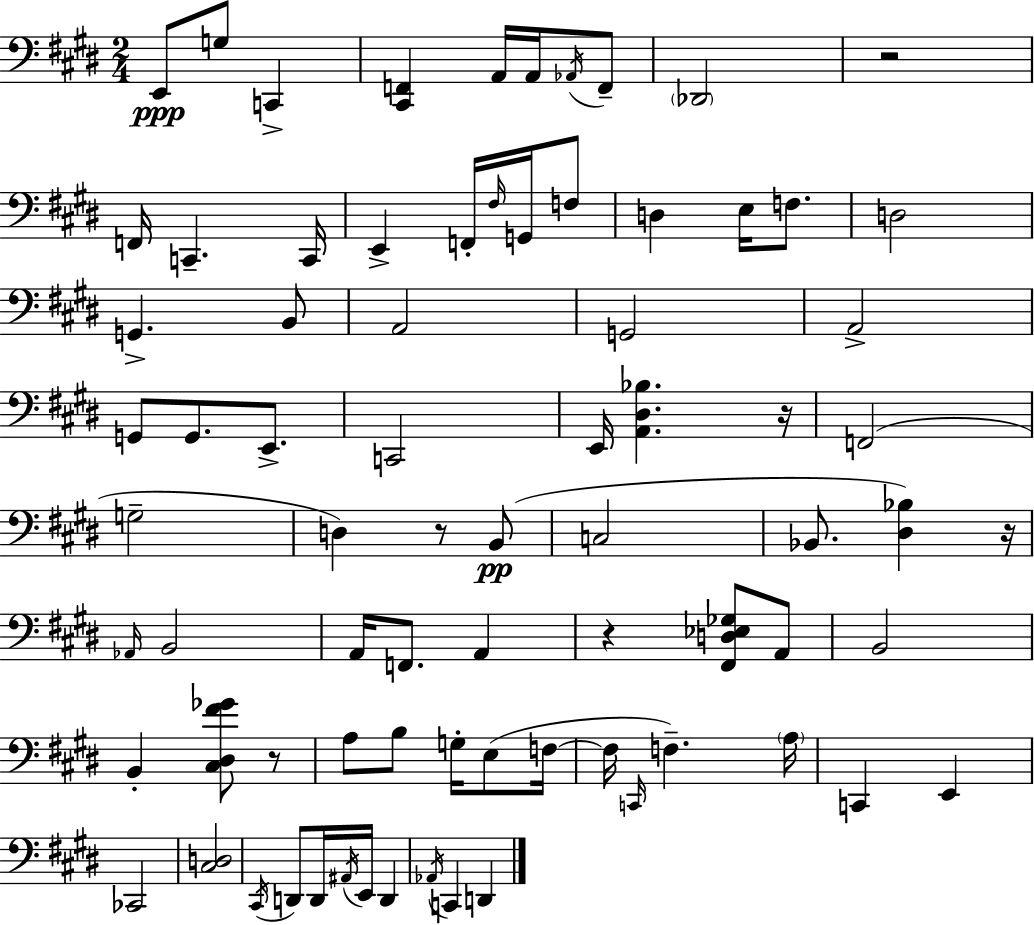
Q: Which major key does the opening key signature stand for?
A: E major